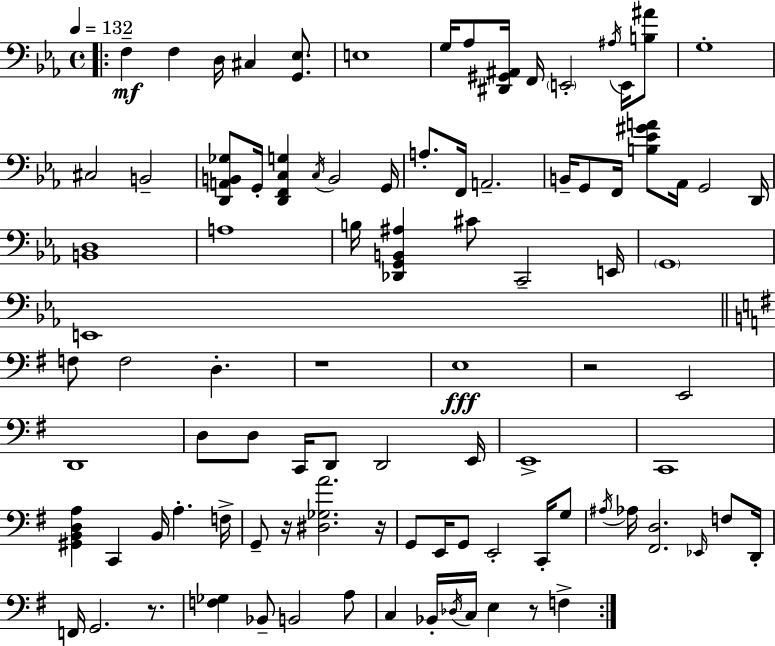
F3/q F3/q D3/s C#3/q [G2,Eb3]/e. E3/w G3/s Ab3/e [D#2,G#2,A#2]/s F2/s E2/h {A#3/s} E2/s [B3,A#4]/e G3/w C#3/h B2/h [D2,A2,B2,Gb3]/e G2/s [D2,F2,C3,G3]/q {C3/s} B2/h G2/s A3/e. F2/s A2/h. B2/s G2/e F2/s [B3,Eb4,G#4,A4]/e Ab2/s G2/h D2/s [B2,D3]/w A3/w B3/s [Db2,G2,B2,A#3]/q C#4/e C2/h E2/s G2/w E2/w F3/e F3/h D3/q. R/w E3/w R/h E2/h D2/w D3/e D3/e C2/s D2/e D2/h E2/s E2/w C2/w [G#2,B2,D3,A3]/q C2/q B2/s A3/q. F3/s G2/e R/s [D#3,Gb3,A4]/h. R/s G2/e E2/s G2/e E2/h C2/s G3/e {A#3/s} Ab3/s [F#2,D3]/h. {Eb2/s} F3/e D2/s F2/s G2/h. R/e. [F3,Gb3]/q Bb2/e B2/h A3/e C3/q Bb2/s {Db3/s} C3/s E3/q R/e F3/q